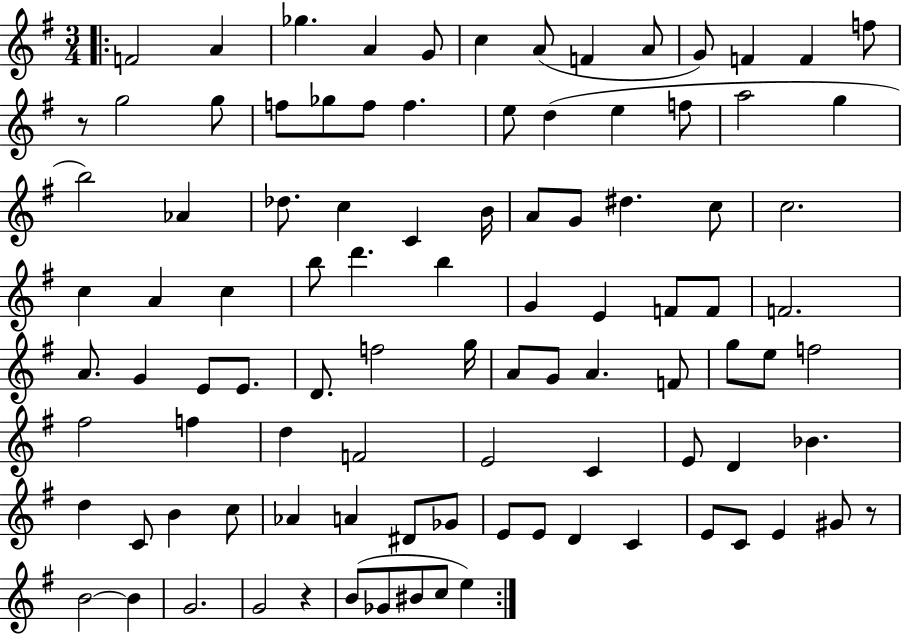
{
  \clef treble
  \numericTimeSignature
  \time 3/4
  \key g \major
  \repeat volta 2 { \bar ".|:" f'2 a'4 | ges''4. a'4 g'8 | c''4 a'8( f'4 a'8 | g'8) f'4 f'4 f''8 | \break r8 g''2 g''8 | f''8 ges''8 f''8 f''4. | e''8 d''4( e''4 f''8 | a''2 g''4 | \break b''2) aes'4 | des''8. c''4 c'4 b'16 | a'8 g'8 dis''4. c''8 | c''2. | \break c''4 a'4 c''4 | b''8 d'''4. b''4 | g'4 e'4 f'8 f'8 | f'2. | \break a'8. g'4 e'8 e'8. | d'8. f''2 g''16 | a'8 g'8 a'4. f'8 | g''8 e''8 f''2 | \break fis''2 f''4 | d''4 f'2 | e'2 c'4 | e'8 d'4 bes'4. | \break d''4 c'8 b'4 c''8 | aes'4 a'4 dis'8 ges'8 | e'8 e'8 d'4 c'4 | e'8 c'8 e'4 gis'8 r8 | \break b'2~ b'4 | g'2. | g'2 r4 | b'8( ges'8 bis'8 c''8 e''4) | \break }
}